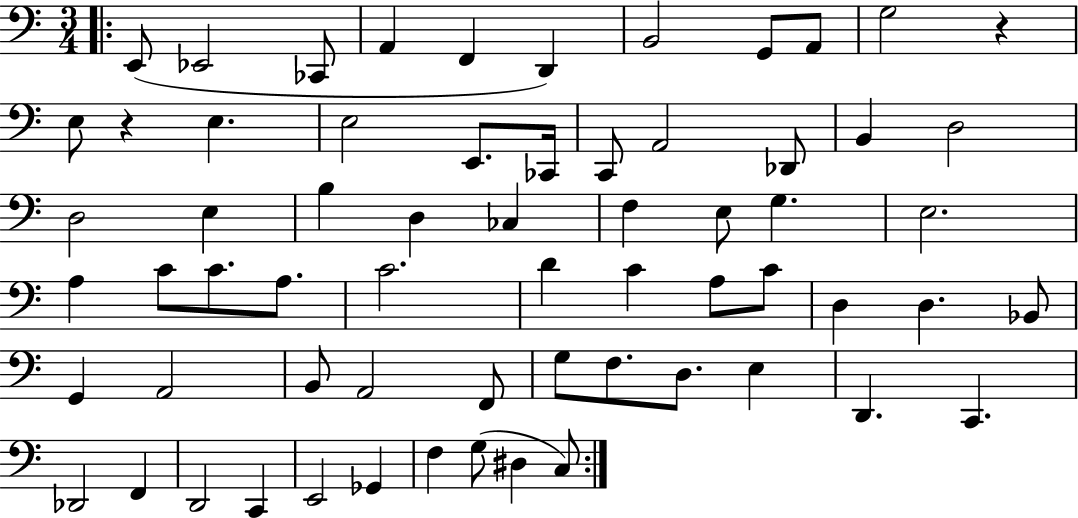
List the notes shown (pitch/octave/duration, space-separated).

E2/e Eb2/h Cb2/e A2/q F2/q D2/q B2/h G2/e A2/e G3/h R/q E3/e R/q E3/q. E3/h E2/e. Cb2/s C2/e A2/h Db2/e B2/q D3/h D3/h E3/q B3/q D3/q Cb3/q F3/q E3/e G3/q. E3/h. A3/q C4/e C4/e. A3/e. C4/h. D4/q C4/q A3/e C4/e D3/q D3/q. Bb2/e G2/q A2/h B2/e A2/h F2/e G3/e F3/e. D3/e. E3/q D2/q. C2/q. Db2/h F2/q D2/h C2/q E2/h Gb2/q F3/q G3/e D#3/q C3/e